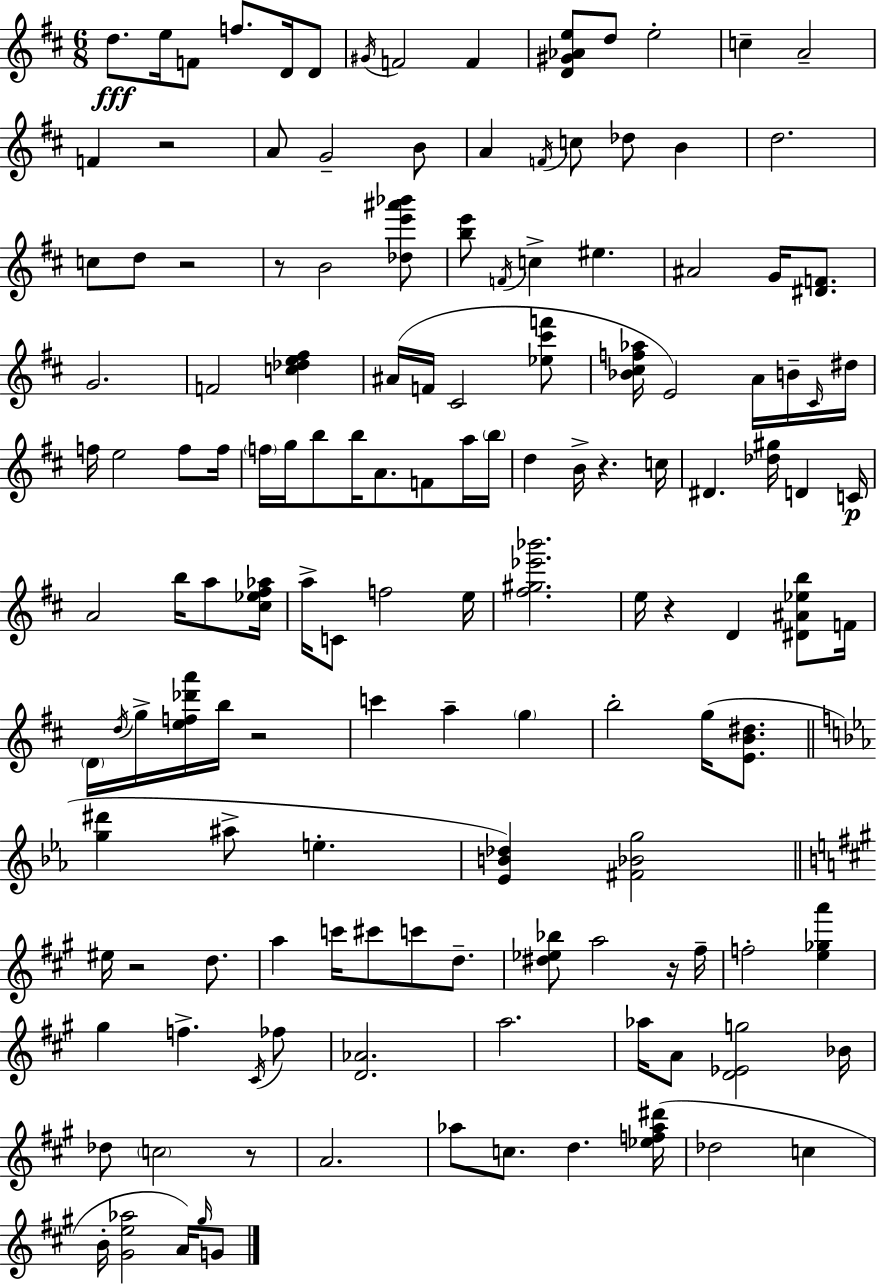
{
  \clef treble
  \numericTimeSignature
  \time 6/8
  \key d \major
  d''8.\fff e''16 f'8 f''8. d'16 d'8 | \acciaccatura { gis'16 } f'2 f'4 | <d' gis' aes' e''>8 d''8 e''2-. | c''4-- a'2-- | \break f'4 r2 | a'8 g'2-- b'8 | a'4 \acciaccatura { f'16 } c''8 des''8 b'4 | d''2. | \break c''8 d''8 r2 | r8 b'2 <des'' e''' ais''' bes'''>8 | <b'' e'''>8 \acciaccatura { f'16 } c''4-> eis''4. | ais'2 g'16 <dis' f'>8. | \break g'2. | f'2 <c'' des'' e'' fis''>4 | ais'16( f'16 cis'2 <ees'' cis''' f'''>8 | <bes' cis'' f'' aes''>16 e'2) a'16 b'16-- \grace { cis'16 } dis''16 | \break f''16 e''2 f''8 f''16 | \parenthesize f''16 g''16 b''8 b''16 a'8. f'8 a''16 \parenthesize b''16 | d''4 b'16-> r4. c''16 | dis'4. <des'' gis''>16 d'4 c'16\p | \break a'2 b''16 a''8 <cis'' ees'' fis'' aes''>16 | a''16-> c'8 f''2 e''16 | <fis'' gis'' ees''' bes'''>2. | e''16 r4 d'4 <dis' ais' ees'' b''>8 f'16 | \break \parenthesize d'16 \acciaccatura { d''16 } g''16-> <e'' f'' des''' a'''>16 b''16 r2 | c'''4 a''4-- \parenthesize g''4 | b''2-. g''16( <e' b' dis''>8. | \bar "||" \break \key ees \major <g'' dis'''>4 ais''8-> e''4.-. | <ees' b' des''>4) <fis' bes' g''>2 | \bar "||" \break \key a \major eis''16 r2 d''8. | a''4 c'''16 cis'''8 c'''8 d''8.-- | <dis'' ees'' bes''>8 a''2 r16 fis''16-- | f''2-. <e'' ges'' a'''>4 | \break gis''4 f''4.-> \acciaccatura { cis'16 } fes''8 | <d' aes'>2. | a''2. | aes''16 a'8 <d' ees' g''>2 bes'16 | \break des''8 \parenthesize c''2 r8 | a'2. | aes''8 c''8. d''4. <ees'' f'' aes'' dis'''>16( | des''2 c''4 | \break b'16-. <gis' e'' aes''>2 a'16) \grace { gis''16 } g'8 | \bar "|."
}